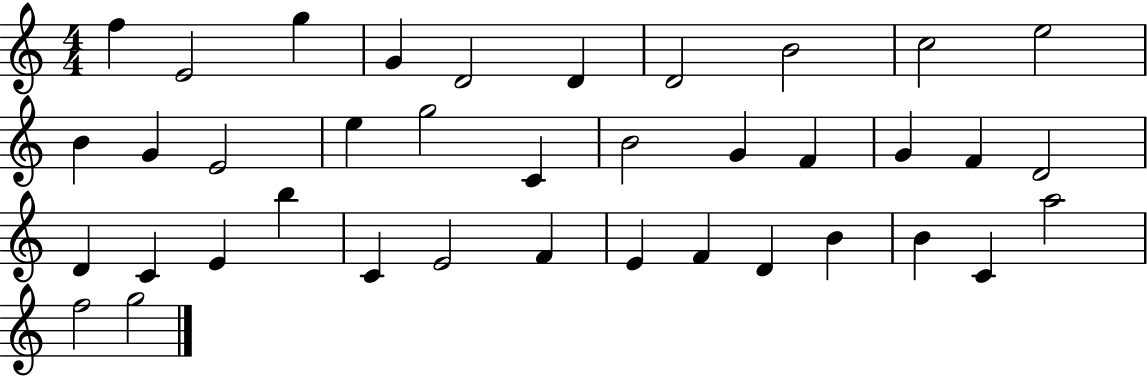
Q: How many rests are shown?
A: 0